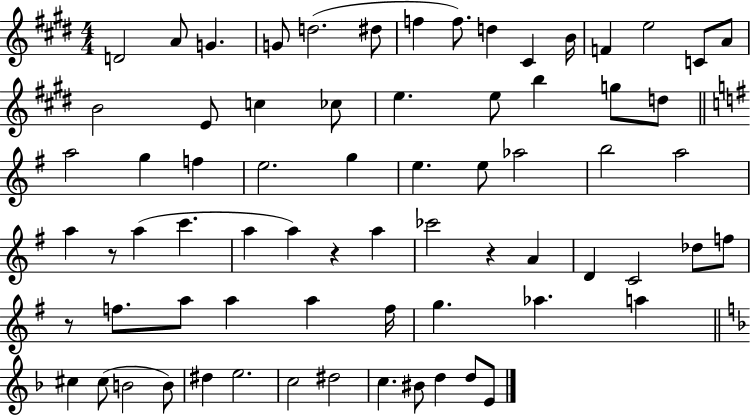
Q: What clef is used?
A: treble